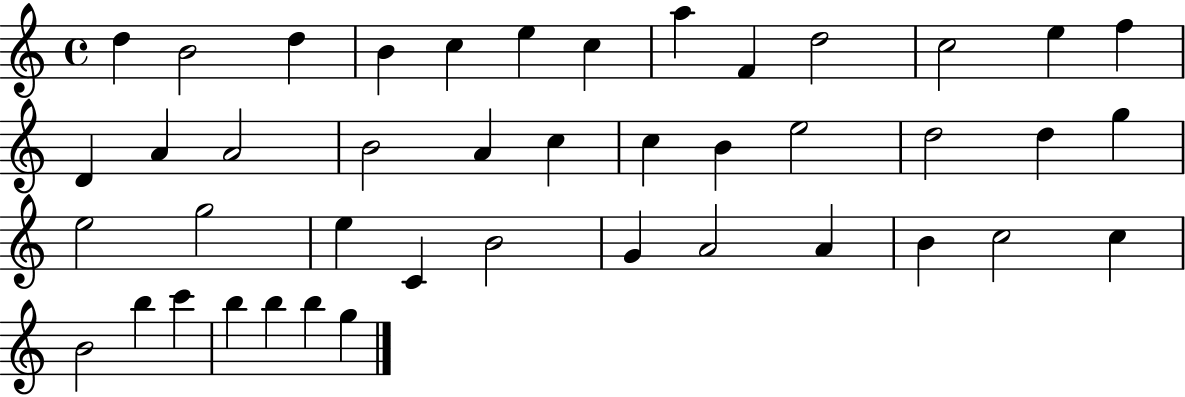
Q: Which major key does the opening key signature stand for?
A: C major